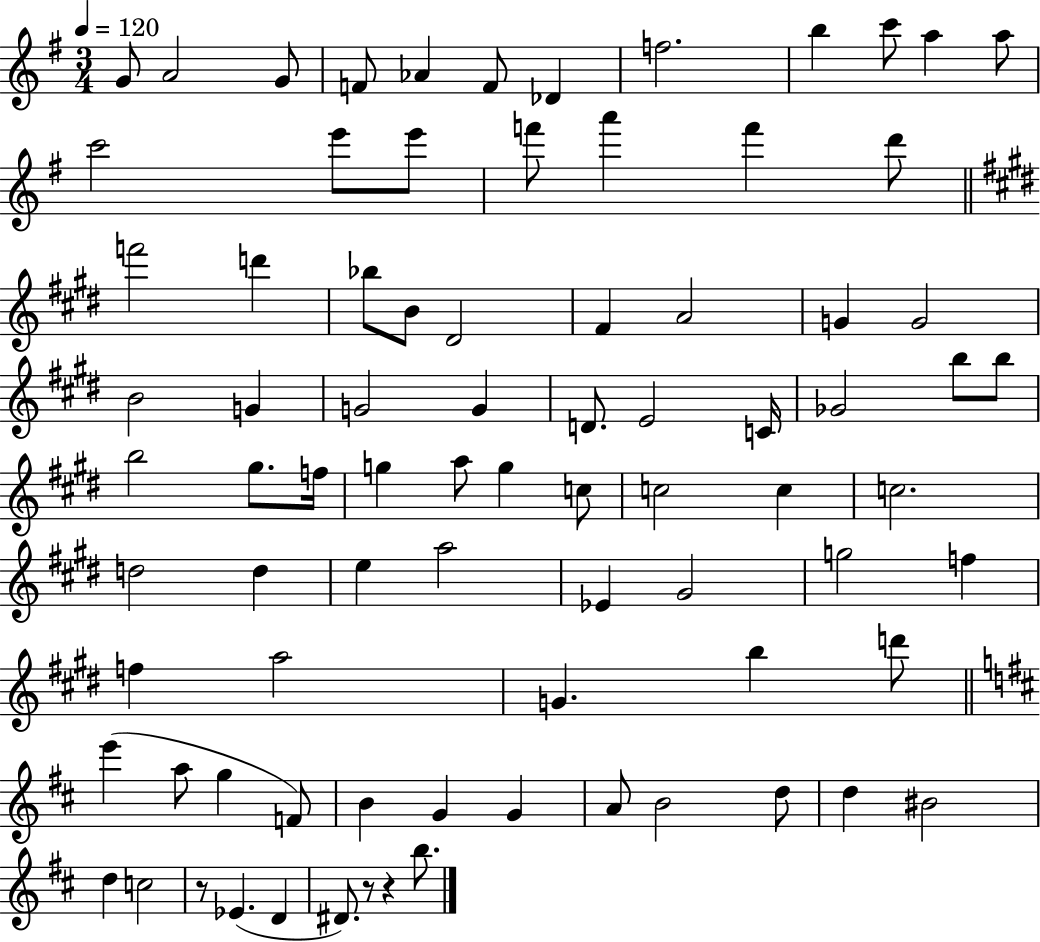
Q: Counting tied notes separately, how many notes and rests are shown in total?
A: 82